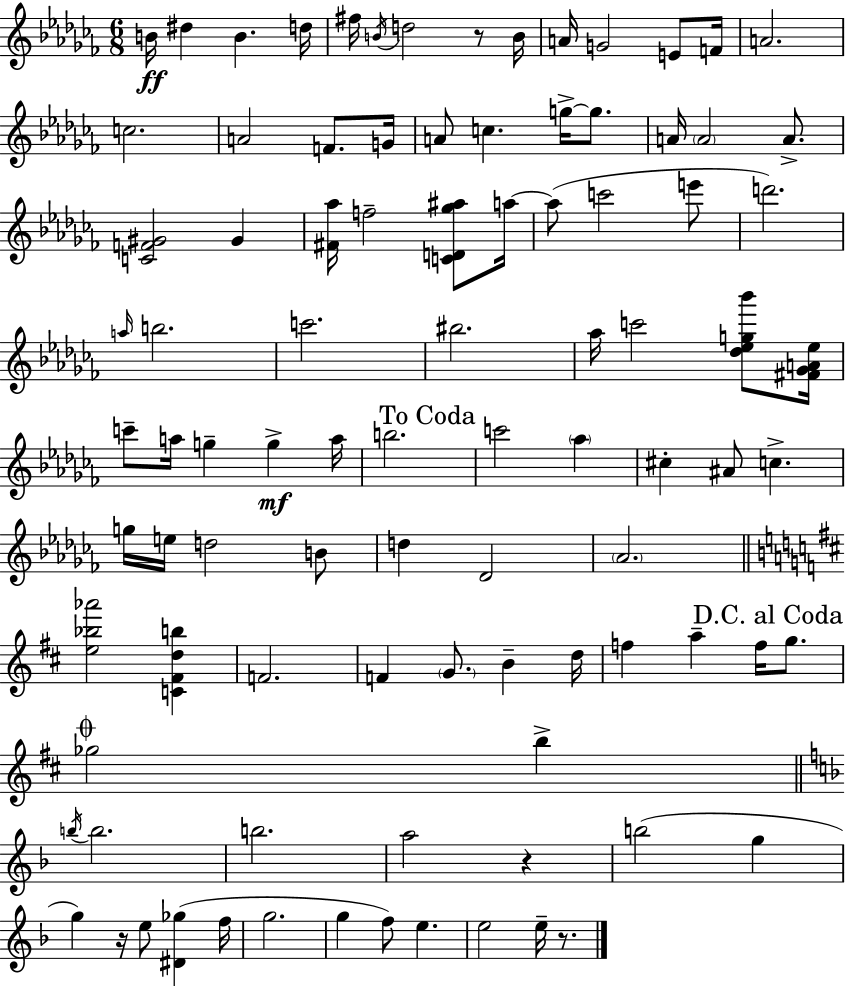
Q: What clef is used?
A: treble